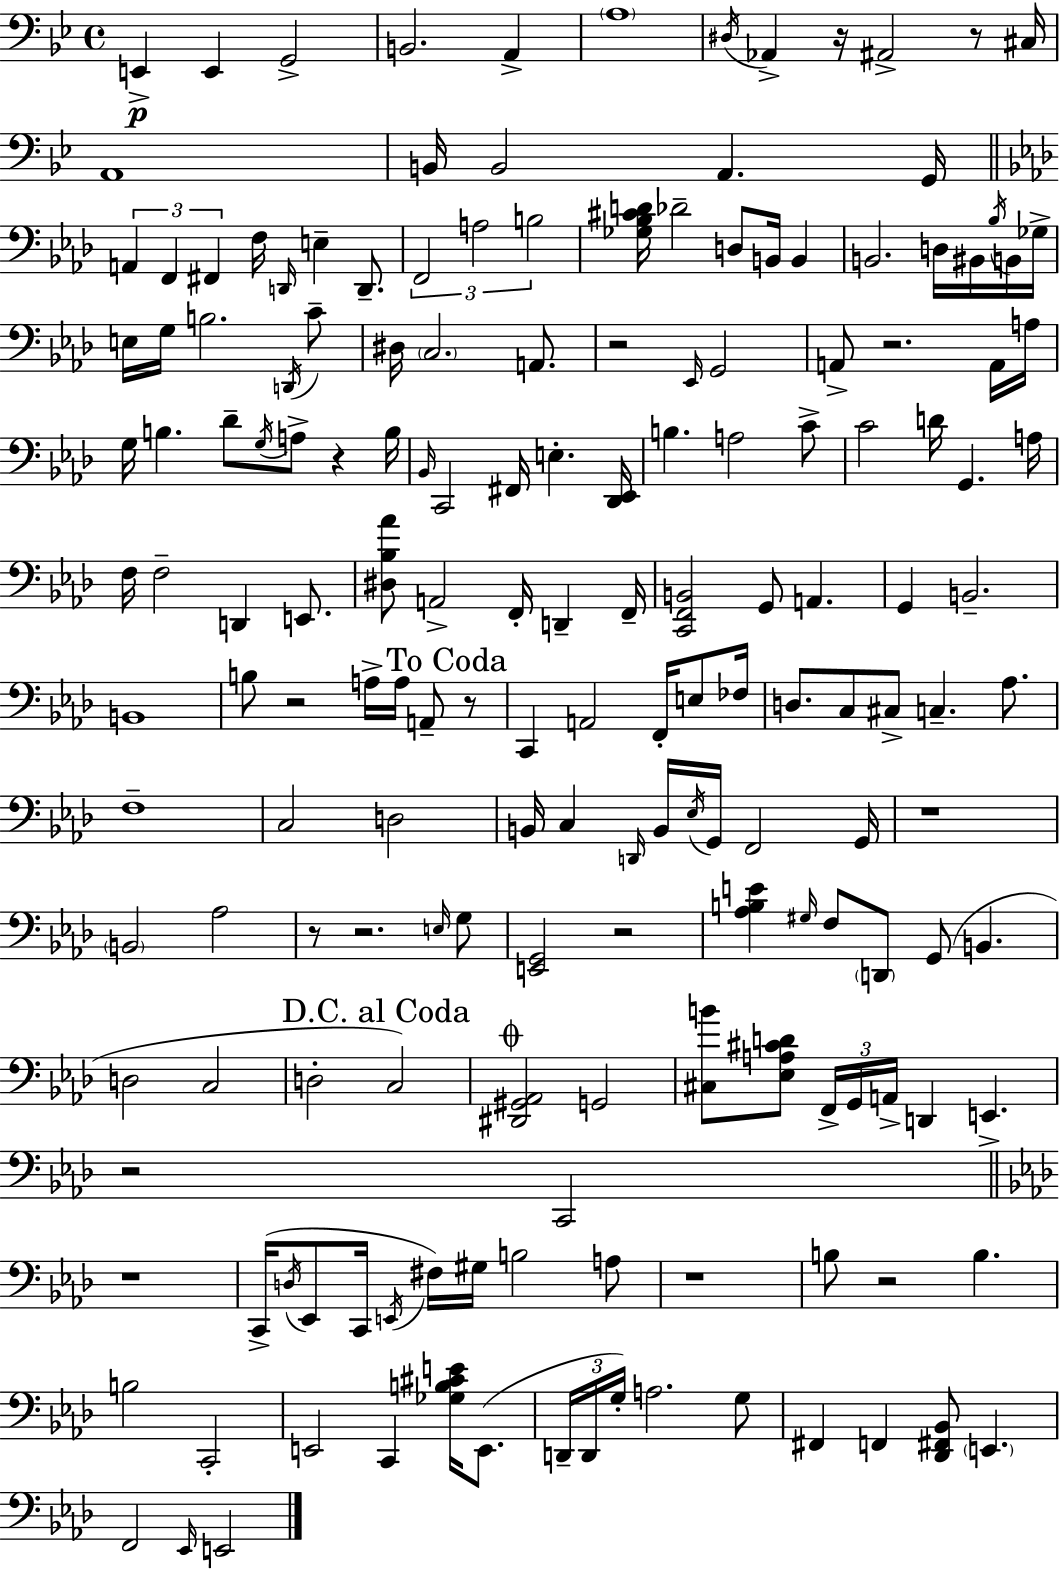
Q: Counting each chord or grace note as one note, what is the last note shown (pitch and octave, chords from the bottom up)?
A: E2